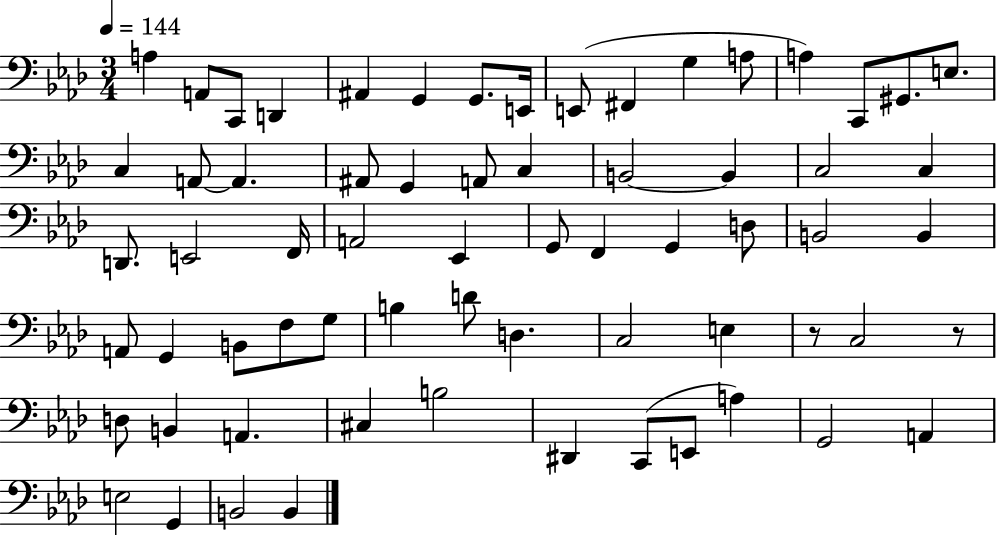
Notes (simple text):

A3/q A2/e C2/e D2/q A#2/q G2/q G2/e. E2/s E2/e F#2/q G3/q A3/e A3/q C2/e G#2/e. E3/e. C3/q A2/e A2/q. A#2/e G2/q A2/e C3/q B2/h B2/q C3/h C3/q D2/e. E2/h F2/s A2/h Eb2/q G2/e F2/q G2/q D3/e B2/h B2/q A2/e G2/q B2/e F3/e G3/e B3/q D4/e D3/q. C3/h E3/q R/e C3/h R/e D3/e B2/q A2/q. C#3/q B3/h D#2/q C2/e E2/e A3/q G2/h A2/q E3/h G2/q B2/h B2/q